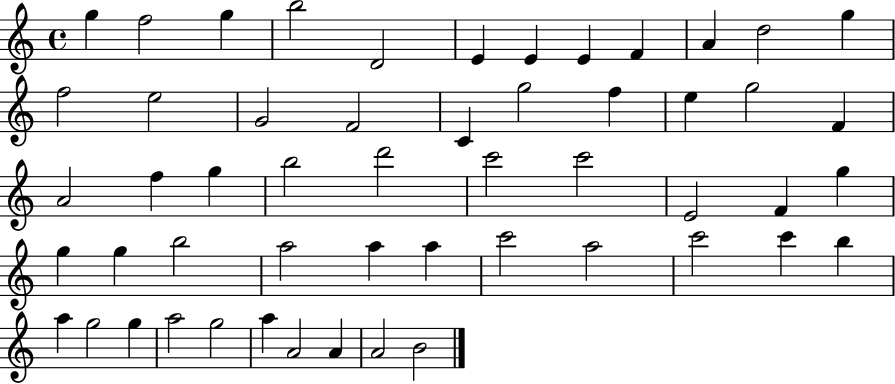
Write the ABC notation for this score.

X:1
T:
M:C
L:1/8
K:C
g2 f4 g2 | b4 D4 | E2 E2 E2 F2 | A2 d4 g2 |
f4 e4 | G4 F4 | C2 g4 f2 | e2 g4 F2 |
A4 f2 g2 | b4 d'4 | c'4 c'4 | E4 F2 g2 |
g2 g2 b4 | a4 a2 a2 | c'4 a4 | c'4 c'2 b2 |
a2 g4 g2 | a4 g4 | a2 A4 A2 | A4 B4 |]